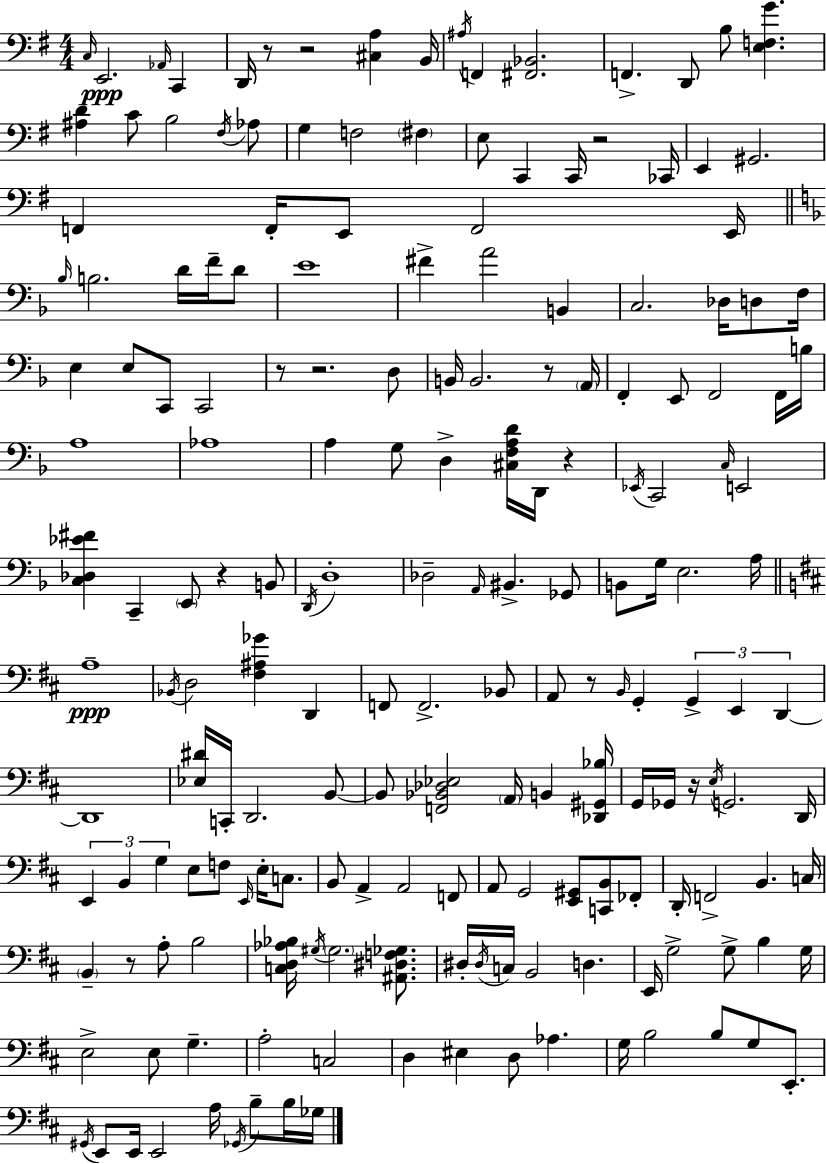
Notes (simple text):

{C3/s} E2/h. {Ab2/s} C2/q D2/s R/e R/h [C#3,A3]/q B2/s {A#3/s} F2/q [F#2,Bb2]/h. F2/q. D2/e B3/e [E3,F3,G4]/q. [A#3,D4]/q C4/e B3/h {F#3/s} Ab3/e G3/q F3/h F#3/q E3/e C2/q C2/s R/h Cb2/s E2/q G#2/h. F2/q F2/s E2/e F2/h E2/s {Bb3/s} B3/h. D4/s F4/s D4/e E4/w F#4/q A4/h B2/q C3/h. Db3/s D3/e F3/s E3/q E3/e C2/e C2/h R/e R/h. D3/e B2/s B2/h. R/e A2/s F2/q E2/e F2/h F2/s B3/s A3/w Ab3/w A3/q G3/e D3/q [C#3,F3,A3,D4]/s D2/s R/q {Eb2/s} C2/h {C3/s} E2/h [C3,Db3,Eb4,F#4]/q C2/q E2/e R/q B2/e {D2/s} D3/w Db3/h {A2/s} B#2/q. Gb2/e B2/e G3/s E3/h. A3/s A3/w {Bb2/s} D3/h [F#3,A#3,Gb4]/q D2/q F2/e F2/h. Bb2/e A2/e R/e {B2/s} G2/q 3(G2/q E2/q D2/q) D2/w [Eb3,D#4]/s C2/s D2/h. B2/e B2/e [F2,Bb2,Db3,Eb3]/h A2/s B2/q [Db2,G#2,Bb3]/s G2/s Gb2/s R/s {E3/s} G2/h. D2/s 3(E2/q B2/q G3/q) E3/e F3/e {E2/s} E3/s C3/e. B2/e A2/q A2/h F2/e A2/e G2/h [E2,G#2]/e [C2,B2]/e Fb2/e D2/s F2/h B2/q. C3/s B2/q R/e A3/e B3/h [C3,D3,Ab3,Bb3]/s {G#3/s} G#3/h. [A#2,D#3,F3,Gb3]/e. D#3/s {D#3/s} C3/s B2/h D3/q. E2/s G3/h G3/e B3/q G3/s E3/h E3/e G3/q. A3/h C3/h D3/q E#3/q D3/e Ab3/q. G3/s B3/h B3/e G3/e E2/e. {G#2/s} E2/e E2/s E2/h A3/s {Gb2/s} B3/e B3/s Gb3/s